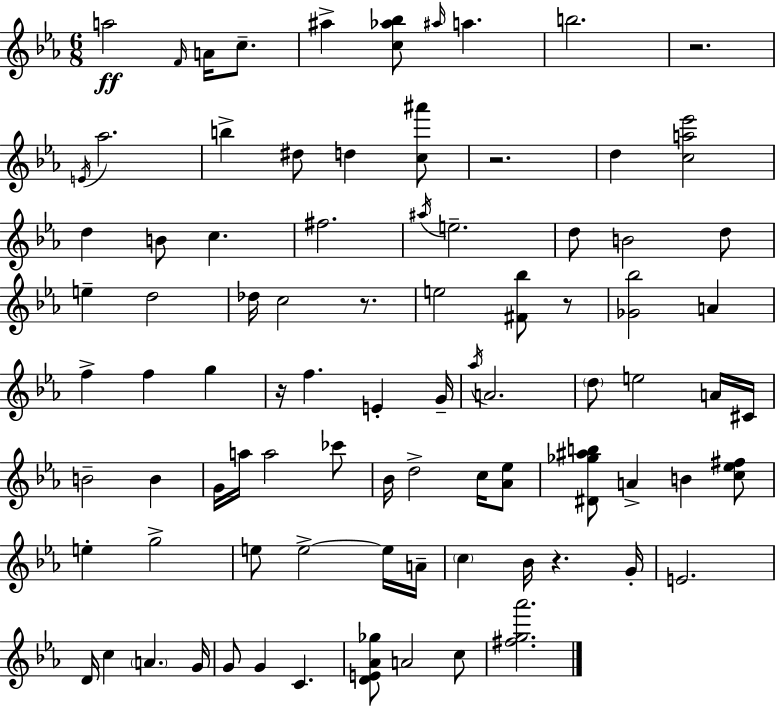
{
  \clef treble
  \numericTimeSignature
  \time 6/8
  \key ees \major
  a''2\ff \grace { f'16 } a'16 c''8.-- | ais''4-> <c'' aes'' bes''>8 \grace { ais''16 } a''4. | b''2. | r2. | \break \acciaccatura { e'16 } aes''2. | b''4-> dis''8 d''4 <c'' ais'''>8 | r2. | d''4 <c'' a'' ees'''>2 | \break d''4 b'8 c''4. | fis''2. | \acciaccatura { ais''16 } e''2.-- | d''8 b'2 d''8 | \break e''4-- d''2 | des''16 c''2 r8. | e''2 <fis' bes''>8 r8 | <ges' bes''>2 a'4 | \break f''4-> f''4 g''4 | r16 f''4. e'4-. g'16-- | \acciaccatura { aes''16 } a'2. | \parenthesize d''8 e''2 a'16 cis'16 | \break b'2-- b'4 | g'16 a''16 a''2 ces'''8 | bes'16 d''2-> c''16 <aes' ees''>8 | <dis' ges'' ais'' b''>8 a'4-> b'4 <c'' ees'' fis''>8 | \break e''4-. g''2-> | e''8 e''2->~ e''16 a'16-- | \parenthesize c''4 bes'16 r4. g'16-. | e'2. | \break d'16 c''4 \parenthesize a'4. g'16 | g'8 g'4 c'4. | <d' e' aes' ges''>8 a'2 c''8 | <fis'' g'' aes'''>2. | \break \bar "|."
}